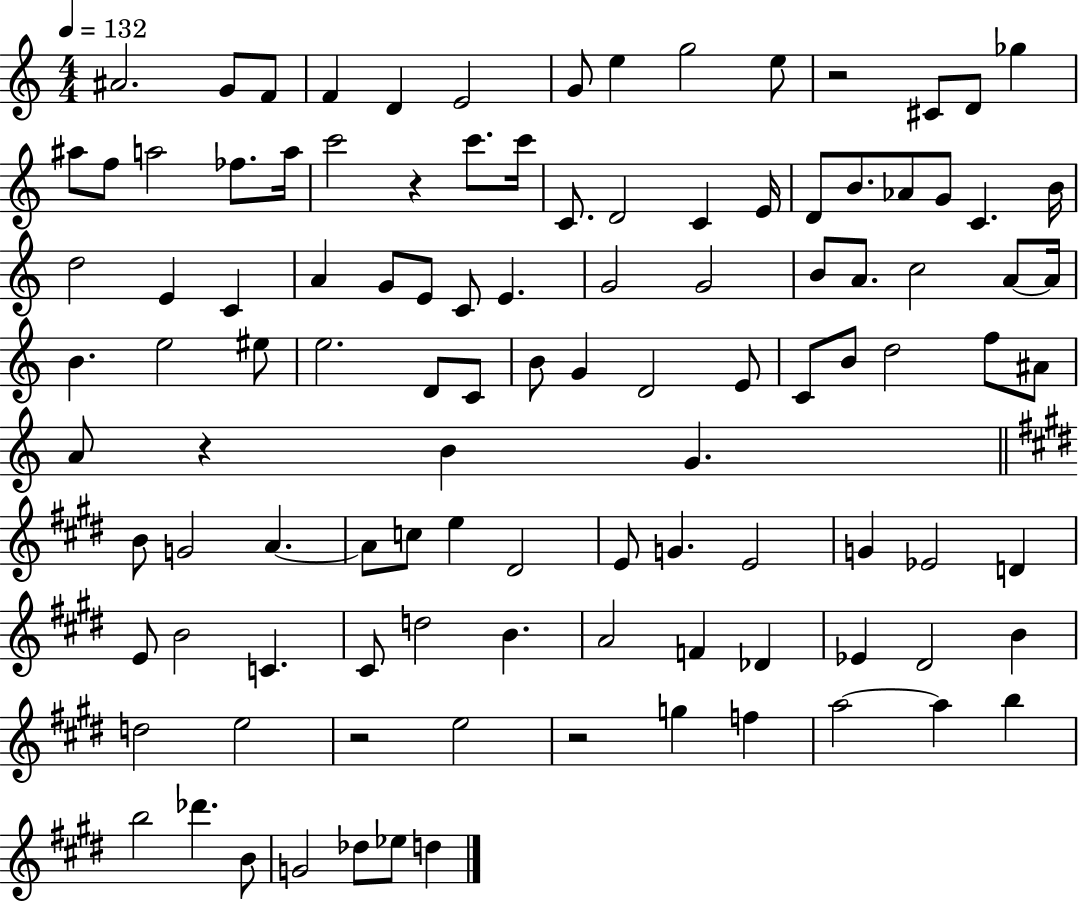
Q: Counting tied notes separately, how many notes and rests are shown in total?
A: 109